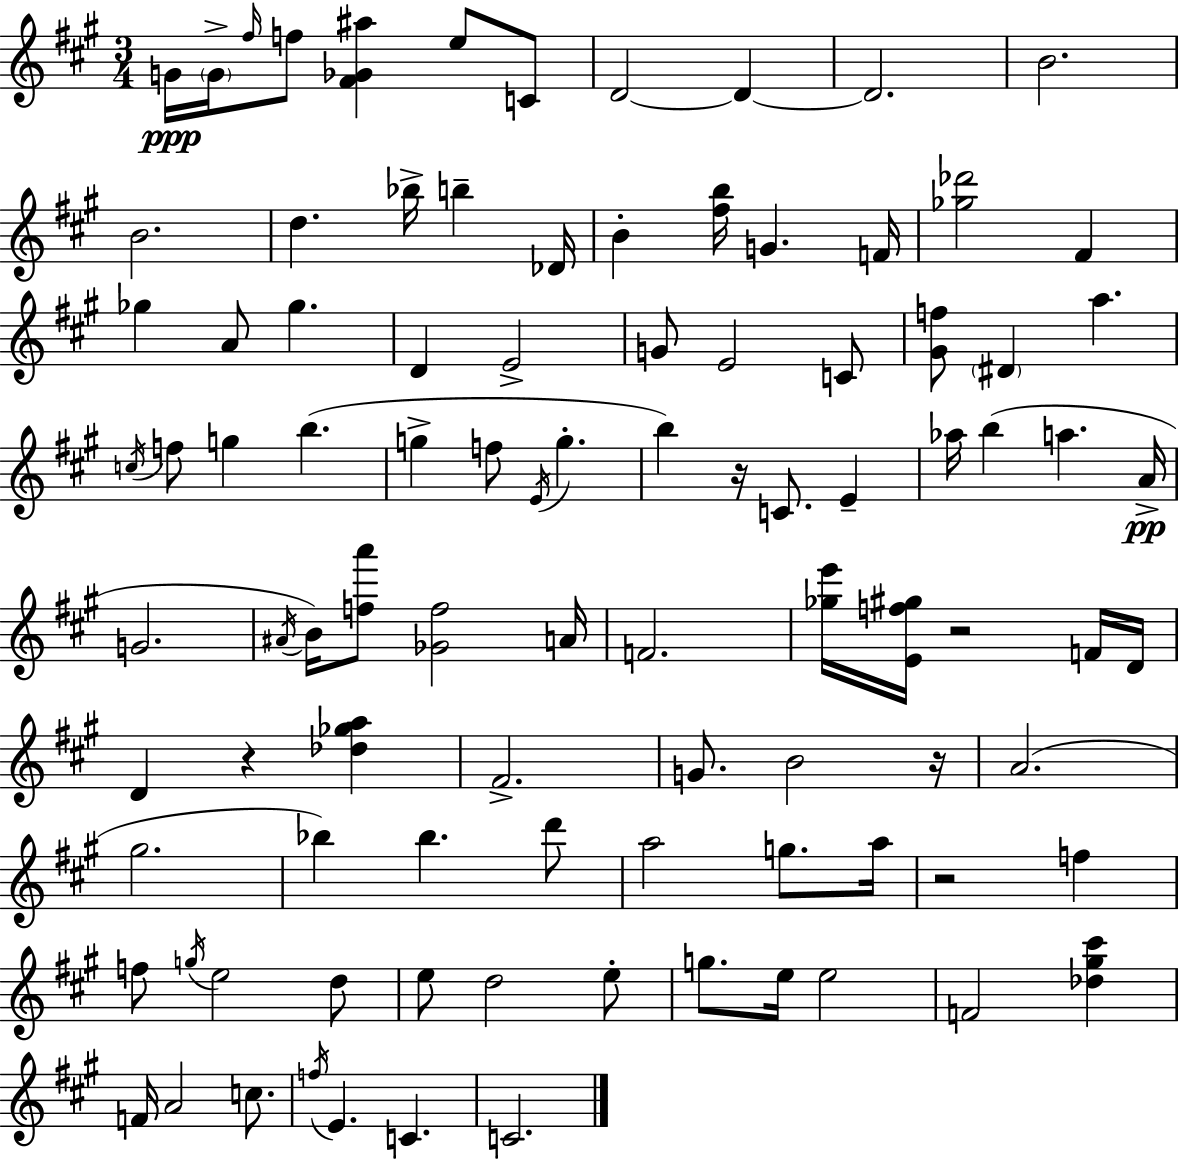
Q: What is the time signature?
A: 3/4